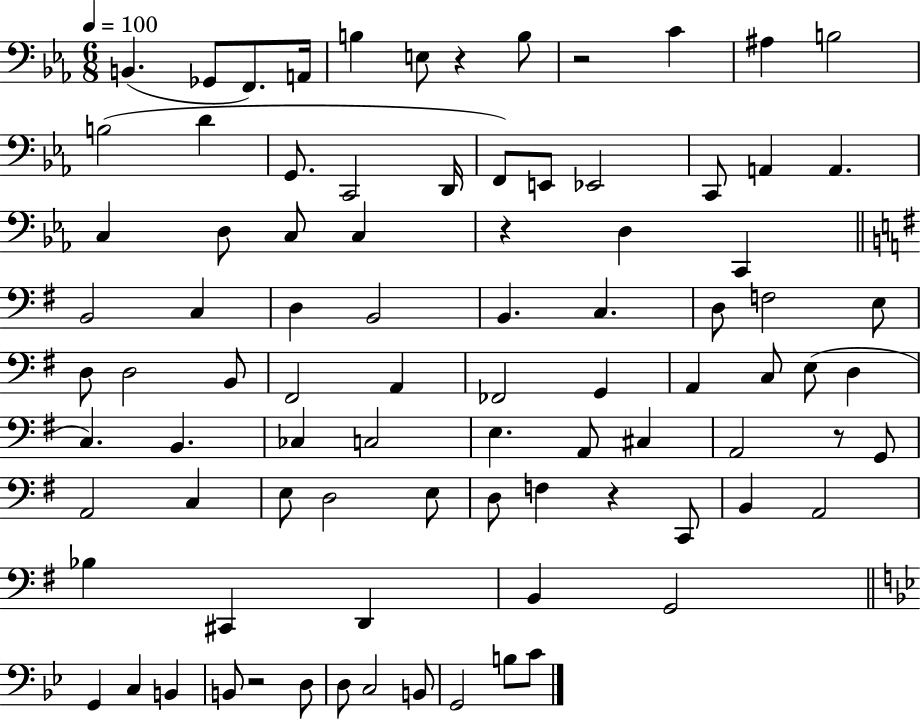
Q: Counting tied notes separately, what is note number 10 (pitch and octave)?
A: B3